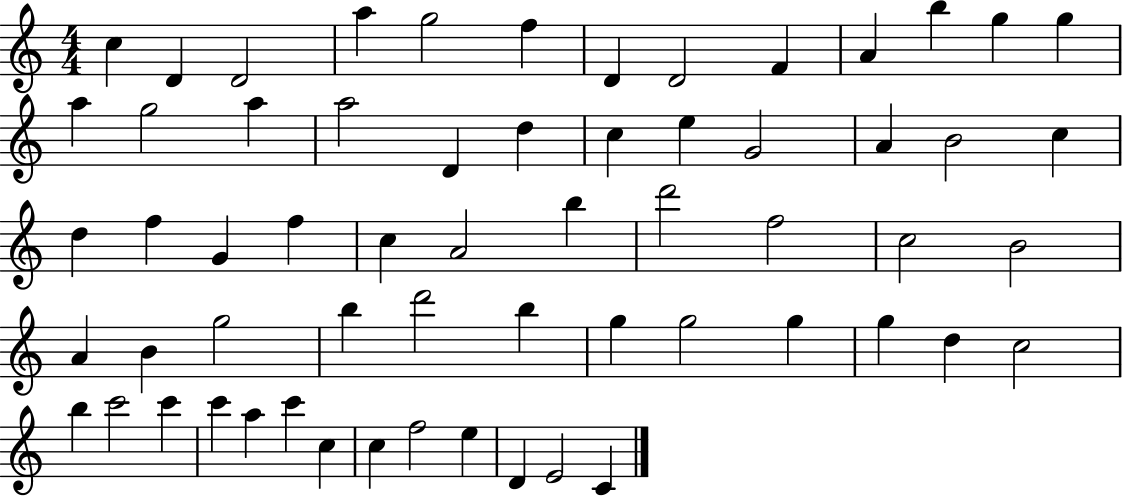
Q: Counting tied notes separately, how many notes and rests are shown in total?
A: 61